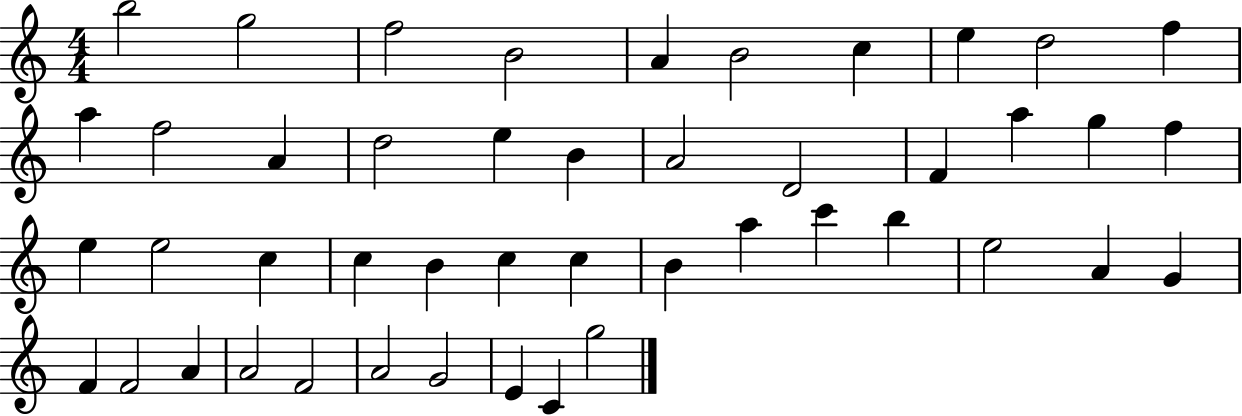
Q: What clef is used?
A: treble